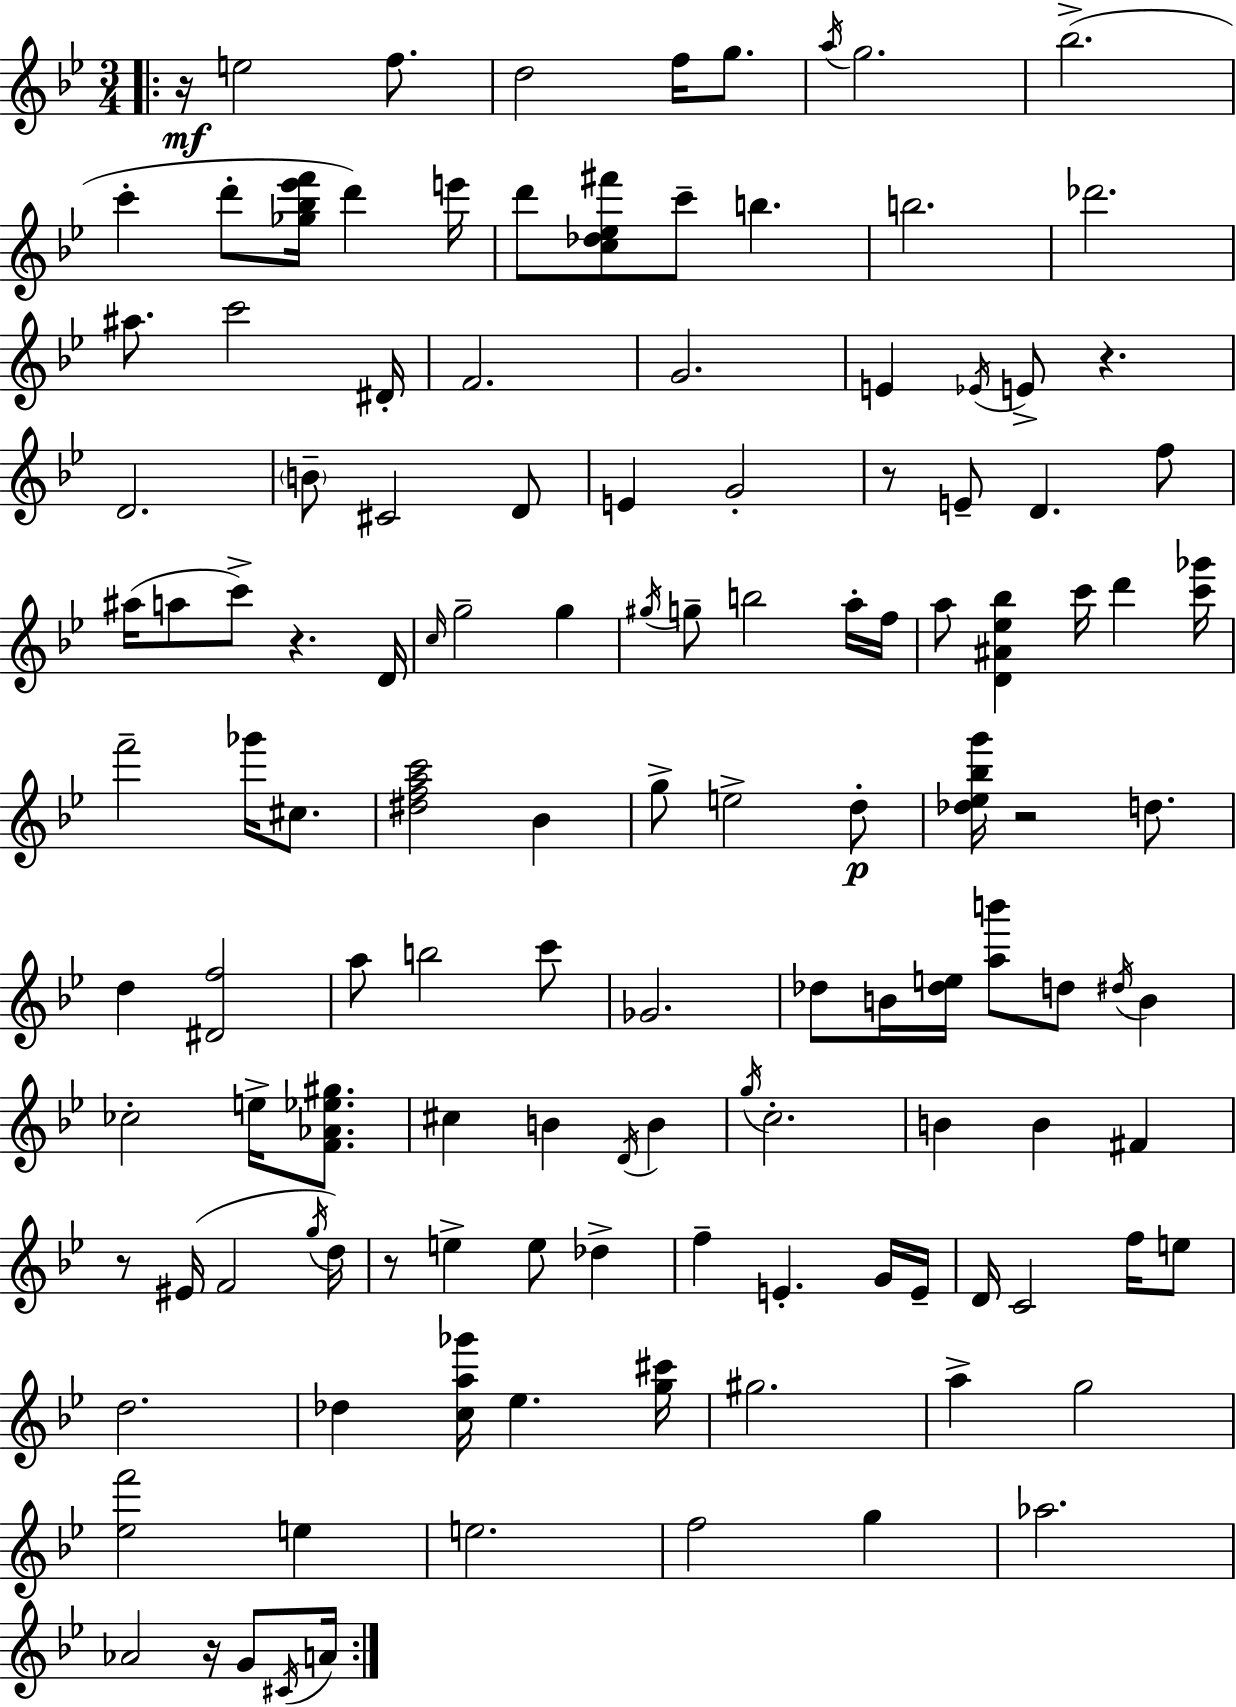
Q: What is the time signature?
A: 3/4